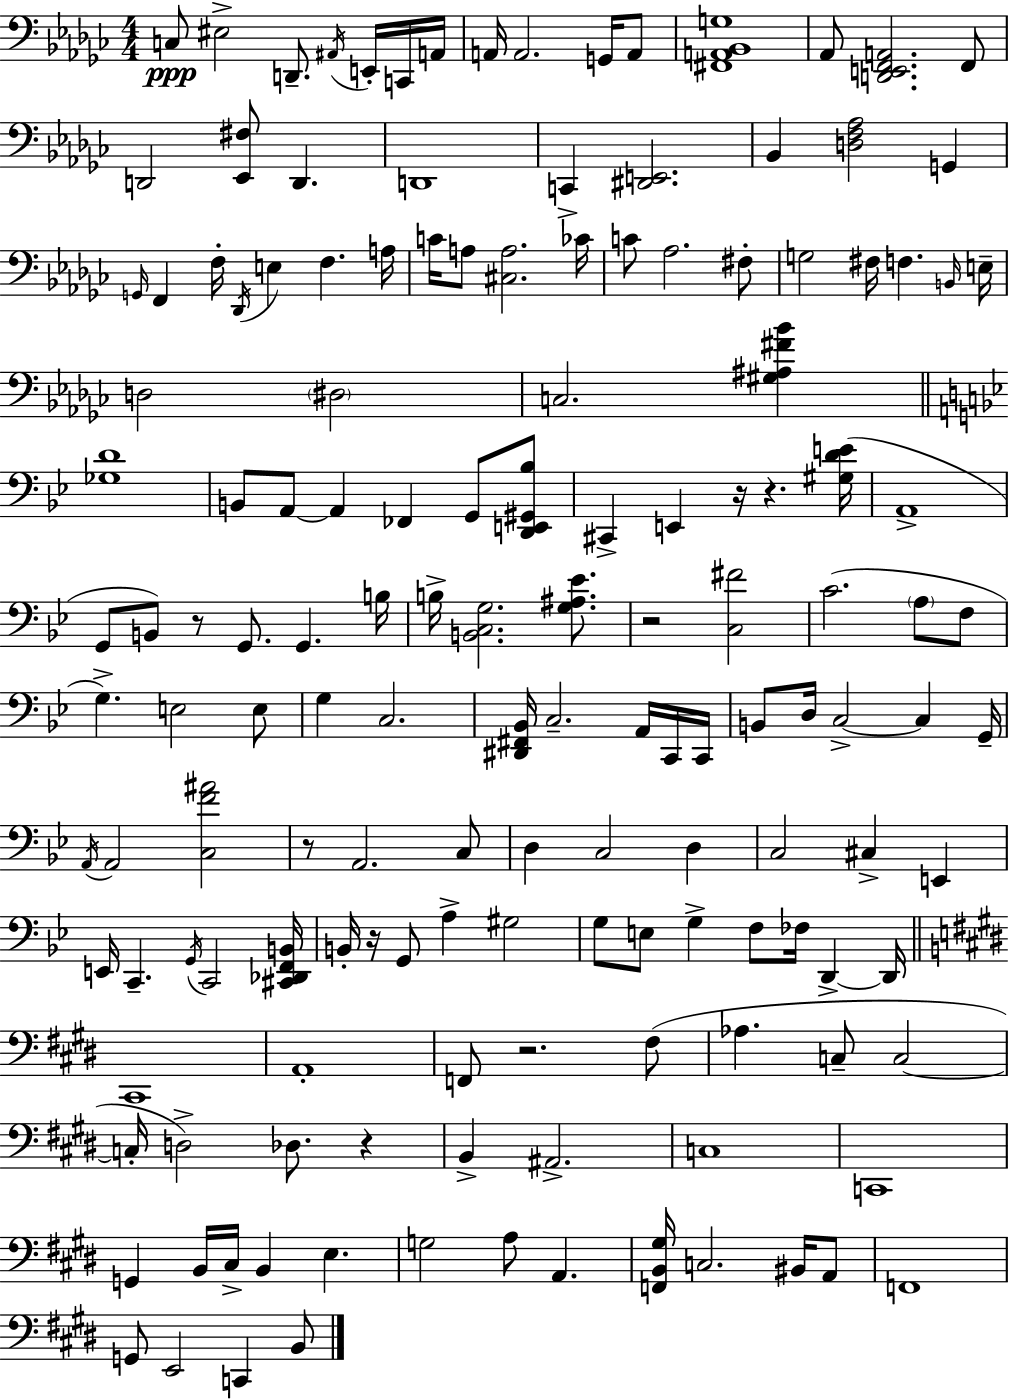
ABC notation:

X:1
T:
M:4/4
L:1/8
K:Ebm clef=bass
!ppp!=C, !accent!^E,4 !tenuto!=D,,3/2 {/^A,,/2} .=E,,/2 =C,,/2 =A,,/2 | =A,,/2 =A,,6 =G,,/2 =A,, | [^F,,=A,,B,,=G,]8 | A,, [=D,,=E,,F,,=A,,]6 F,, |
=D,,4 [E,,^F,] =D,,3 | =D,,8 | !accent!=C,,2 [^D,,=E,,]6 | B,,2 [=D,F,A,]4 =G,,2 |
{=G,,/2} F,,2 .F,/2 {/D,,/2} =E,2 F,3 =A,/2 | =C/2 =A, [^C,=A,]6 _C/2 | =C A,6 .^F, | =G,4 ^F,/2 =F,3 {=B,,/2} !tenuto!=E,/2 |
=D,4 ^D,4 | =C,6 [^G,^A,^FB]2 ||
K:Bb clef=bass
[_G,D]8 | =B,, A,,- A,,2 _F,,2 G,, [D,,=E,,^G,,_B,] | !accent!^C,,2 =E,,2 z/2 z3 ([^G,D=E]/2 | !accent!A,,8 |
G,, =B,,) z G,,3/2 G,,3 =B,/2 | !accent!=B,/2 [=B,,C,G,]6 [G,^A,E]3/2 | z4 [C,^F]4 | (C6 A, F, |
!accent!G,3) =E,4 =E, | G,2 C,6 | [^D,,^F,,B,,]/2 !tenuto!C,6 A,,/2 C,,/2 C,,/2 | =B,, D,/2 !accent!C,4- C,2 !tenuto!G,,/2 |
{/A,,/2} A,,4 [C,F^A]4 | z A,,6 C, | D,2 C,4 D,2 | C,4 !accent!^C,2 =E,,2 |
=E,,/2 !tenuto!C,,3 {/G,,/2} C,,4 [^C,,_D,,F,,=B,,]/2 | .=B,,/2 z/2 G,, !accent!A,2 ^G,4 | G, =E, !accent!G,2 F, _F,/2 !accent!D,,2- D,,/2 ||
K:E clef=bass
C,,8 | .A,,8 | =F,, z6 (^F, | _A,3 !tenuto!=C, =C,4- |
.=C,/2 !accent!=D,4) _D,3/2 z2 | !accent!B,,2 !accent!^A,,6 | =C,8 | =C,,8 |
=G,,2 B,,/2 !accent!C,/2 B,,2 E,3 | =G,4 A, A,,3 | [=F,,B,,G,]/2 =C,6 ^B,,/2 A,, | =F,,8 |
=G,, E,,4 =C,,2 B,, |]